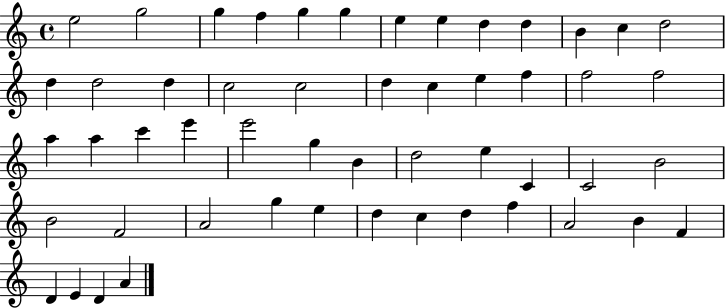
{
  \clef treble
  \time 4/4
  \defaultTimeSignature
  \key c \major
  e''2 g''2 | g''4 f''4 g''4 g''4 | e''4 e''4 d''4 d''4 | b'4 c''4 d''2 | \break d''4 d''2 d''4 | c''2 c''2 | d''4 c''4 e''4 f''4 | f''2 f''2 | \break a''4 a''4 c'''4 e'''4 | e'''2 g''4 b'4 | d''2 e''4 c'4 | c'2 b'2 | \break b'2 f'2 | a'2 g''4 e''4 | d''4 c''4 d''4 f''4 | a'2 b'4 f'4 | \break d'4 e'4 d'4 a'4 | \bar "|."
}